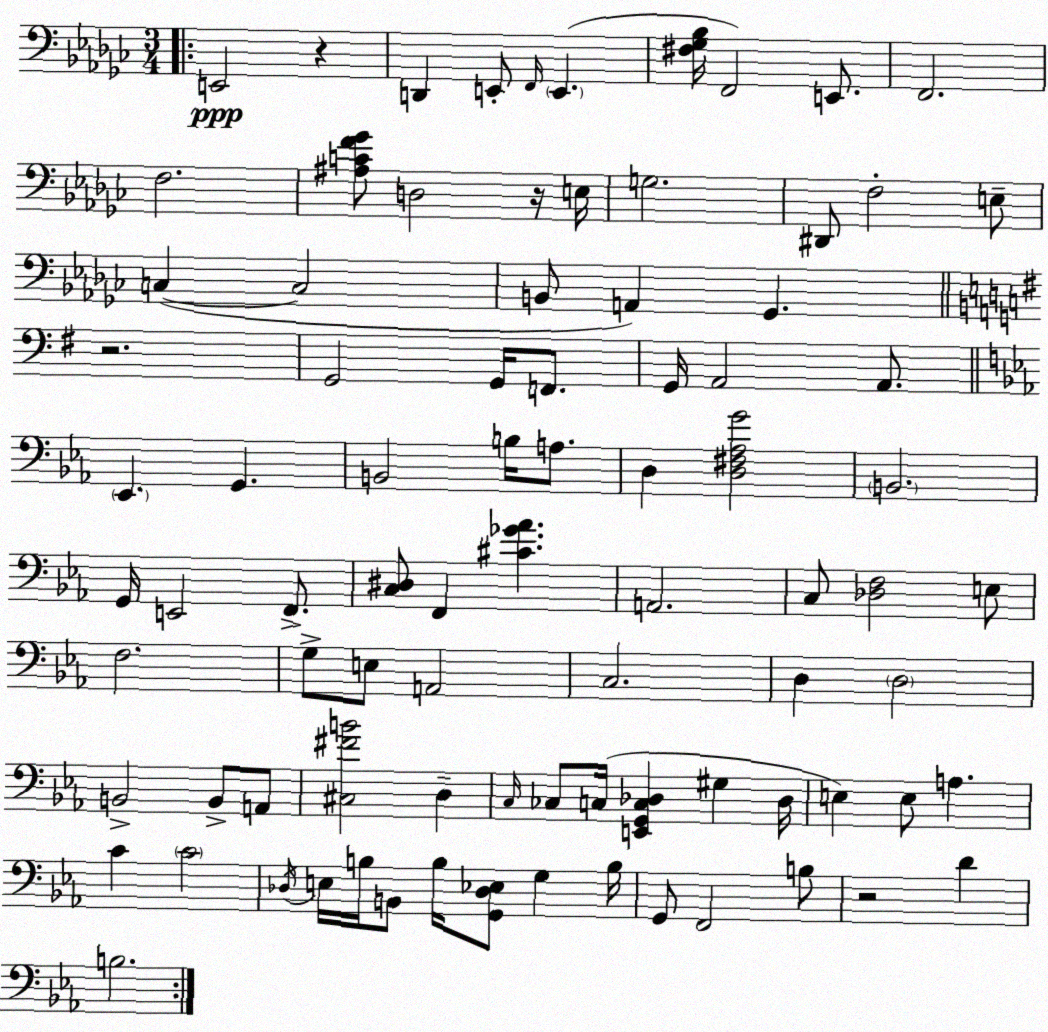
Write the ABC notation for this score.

X:1
T:
M:3/4
L:1/8
K:Ebm clef=bass
|: !ppp!=E,,4 z2 | =D,,2 .=E,, {F,,/2} (=E,,3 | [^F,G,B,]/2 =F,,4) =E,,3/2 | F,,6 |
F,6 | [^A,=CFG] =D,4 z/2 =E,/2 | =G,6 | ^D,, .F,4 !tenuto!=E, |
(=C,2- =C,4 | =B,, =A,,2) G,,3 ||
K:Em clef=bass
z6 | G,,4 G,,/2 =F,,3/2 | G,,/2 A,,4 A,,3/2 ||
K:Cm clef=bass
E,,3 G,,3 | =B,,4 =B,/2 =A,3/2 | D,2 [D,^F,A,G]4 | =B,,6 |
G,,/2 =E,,4 !accent!F,,3/2 | [C,^D,] F,,2 [^C_GA]3 | =A,,6 | C, [_D,F,]4 =E, |
F,6 | !accent!G, =E, =A,,4 | C,6 | D,2 D,4 |
!accent!=B,,4 !accent!=B,, =A,, | [^C,^F=B]4 !tenuto!D,2 | {C,/2} _C, (=C,/2 [=E,,G,,=C,_D,]2 ^G,2 _D,/2 | =E,2) =E, =A,3 |
C2 C4 | {/_D,/2} =E,/2 =B,/2 =B,, =B,/2 [G,,_D,_E,] G,2 =B,/2 | G,, F,,4 =B, | z4 D2 |
=B,6 :|